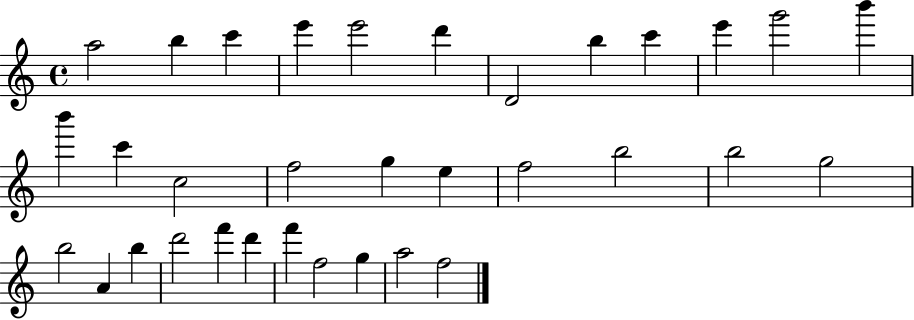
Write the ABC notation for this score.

X:1
T:
M:C
L:1/8
K:C
a4 b2 c'2 | e'2 e'4 d'2 | D4 b2 c'2 | e'2 g'4 b'2 |
b'2 c'2 c4 | f4 g2 e2 | f4 b4 | b4 g4 |
b4 A2 b2 | d'4 f'2 d'2 | f'2 f4 g2 | a4 f4 |]